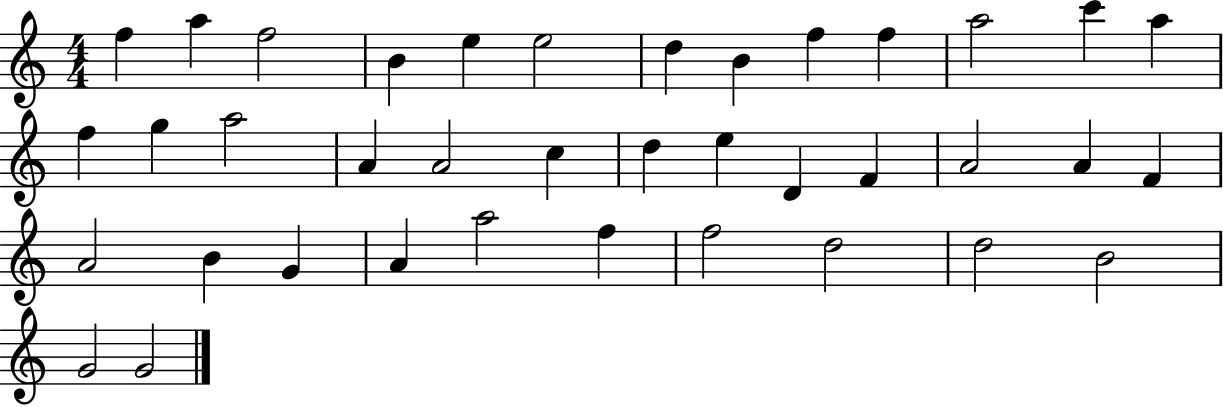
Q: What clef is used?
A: treble